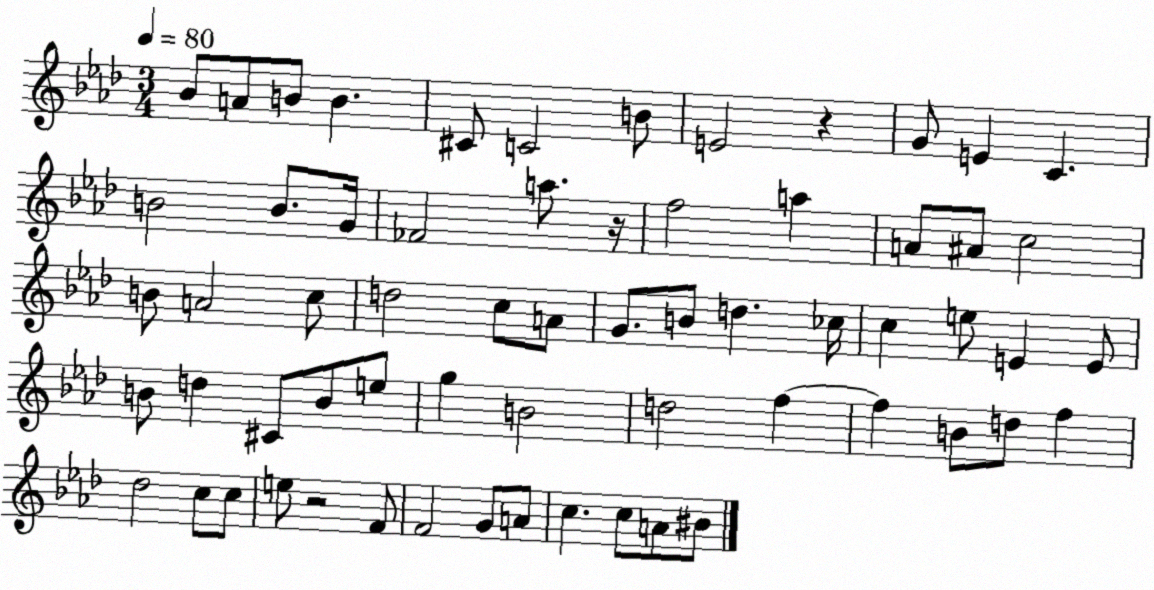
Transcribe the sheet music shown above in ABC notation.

X:1
T:
M:3/4
L:1/8
Q:1/4=80
K:Ab
B =A =B =B3 | ^C =C4 =B | =E4 z2 | G =E2 C3 |
=B4 =B3/2 G/2 | _F4 =a3/2 z/2 | f4 =a2 | =A ^A c4 |
=B =A4 c | =d4 c =A | G3/2 =B =d3 _c/2 | c2 =e =E2 =E |
=B =d2 ^C =B =e | g2 =B4 | =d4 f2- | f2 =B =d f2 |
d4 c c | =e z4 F | F4 G =A | c3 c =A ^B |]